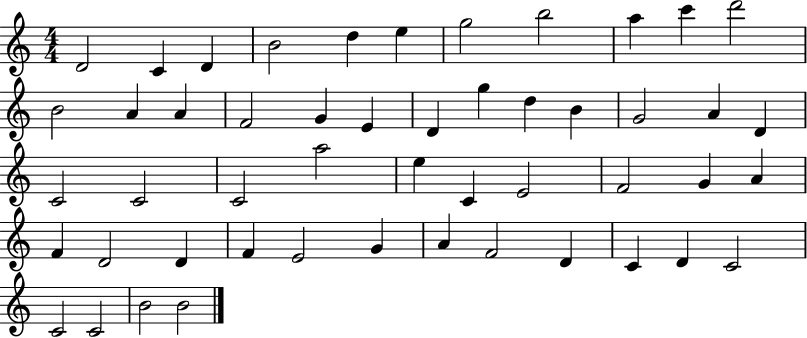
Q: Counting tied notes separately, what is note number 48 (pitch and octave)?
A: C4